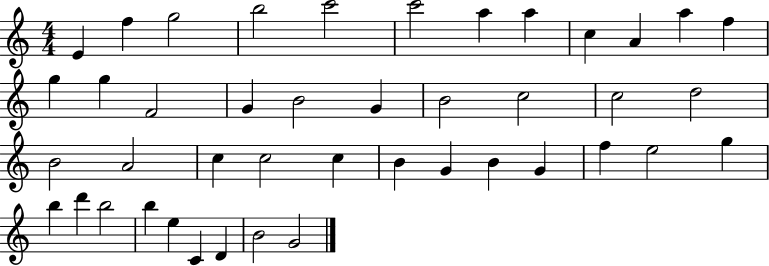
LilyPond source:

{
  \clef treble
  \numericTimeSignature
  \time 4/4
  \key c \major
  e'4 f''4 g''2 | b''2 c'''2 | c'''2 a''4 a''4 | c''4 a'4 a''4 f''4 | \break g''4 g''4 f'2 | g'4 b'2 g'4 | b'2 c''2 | c''2 d''2 | \break b'2 a'2 | c''4 c''2 c''4 | b'4 g'4 b'4 g'4 | f''4 e''2 g''4 | \break b''4 d'''4 b''2 | b''4 e''4 c'4 d'4 | b'2 g'2 | \bar "|."
}